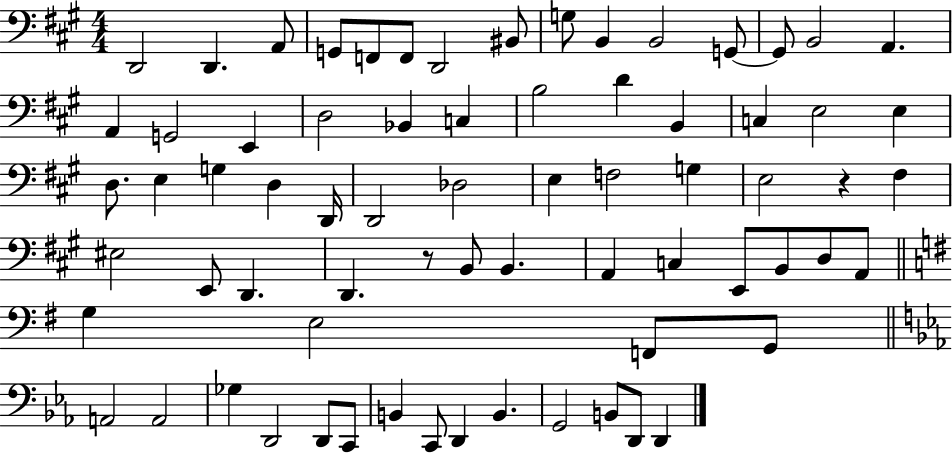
X:1
T:
M:4/4
L:1/8
K:A clef=bass
D,,4 D,,3 A,, | =G,, =F,, =F,, D,,4 ^B,, | =G, B,,2 B,,4 =G,,- | =G,, B,,4 A,,3 |
A,,2 =G,,4 E,,2 | D,4 _B,,2 =C,2 | B,4 D2 B,,2 | =C,2 E,4 E,2 |
D,3/2 E,2 =G,2 D,2 D,,/2 | D,,4 _D,4 | E,2 =F,4 =G,2 | E,4 z2 F,2 |
^E,4 =E,, D,,3 | D,,3 z B,, B,,3 | A,,2 =C,2 E,, B,, D, A,, ||
K:G clef=bass
G,2 E,4 =F,, G,, ||
K:Cm clef=bass
=A,,4 =A,,4 | _G,2 D,,4 D,, C,, | =B,,2 C,, D,,2 =B,,3 | G,,4 =B,, D,, D,,2 |]